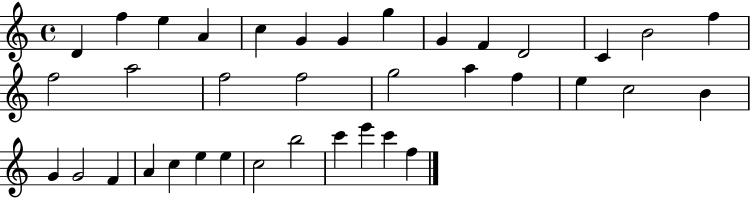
X:1
T:
M:C
L:1/8
K:C
D2 f2 e2 A2 | c2 G2 G2 g2 | G2 F2 D4 | C2 B4 f2 |
f4 a4 | f4 f4 | g4 a2 f2 | e2 c4 B2 |
G2 G4 F2 | A2 c2 e2 e2 | c4 b4 | c'2 e'2 c'2 f2 |]